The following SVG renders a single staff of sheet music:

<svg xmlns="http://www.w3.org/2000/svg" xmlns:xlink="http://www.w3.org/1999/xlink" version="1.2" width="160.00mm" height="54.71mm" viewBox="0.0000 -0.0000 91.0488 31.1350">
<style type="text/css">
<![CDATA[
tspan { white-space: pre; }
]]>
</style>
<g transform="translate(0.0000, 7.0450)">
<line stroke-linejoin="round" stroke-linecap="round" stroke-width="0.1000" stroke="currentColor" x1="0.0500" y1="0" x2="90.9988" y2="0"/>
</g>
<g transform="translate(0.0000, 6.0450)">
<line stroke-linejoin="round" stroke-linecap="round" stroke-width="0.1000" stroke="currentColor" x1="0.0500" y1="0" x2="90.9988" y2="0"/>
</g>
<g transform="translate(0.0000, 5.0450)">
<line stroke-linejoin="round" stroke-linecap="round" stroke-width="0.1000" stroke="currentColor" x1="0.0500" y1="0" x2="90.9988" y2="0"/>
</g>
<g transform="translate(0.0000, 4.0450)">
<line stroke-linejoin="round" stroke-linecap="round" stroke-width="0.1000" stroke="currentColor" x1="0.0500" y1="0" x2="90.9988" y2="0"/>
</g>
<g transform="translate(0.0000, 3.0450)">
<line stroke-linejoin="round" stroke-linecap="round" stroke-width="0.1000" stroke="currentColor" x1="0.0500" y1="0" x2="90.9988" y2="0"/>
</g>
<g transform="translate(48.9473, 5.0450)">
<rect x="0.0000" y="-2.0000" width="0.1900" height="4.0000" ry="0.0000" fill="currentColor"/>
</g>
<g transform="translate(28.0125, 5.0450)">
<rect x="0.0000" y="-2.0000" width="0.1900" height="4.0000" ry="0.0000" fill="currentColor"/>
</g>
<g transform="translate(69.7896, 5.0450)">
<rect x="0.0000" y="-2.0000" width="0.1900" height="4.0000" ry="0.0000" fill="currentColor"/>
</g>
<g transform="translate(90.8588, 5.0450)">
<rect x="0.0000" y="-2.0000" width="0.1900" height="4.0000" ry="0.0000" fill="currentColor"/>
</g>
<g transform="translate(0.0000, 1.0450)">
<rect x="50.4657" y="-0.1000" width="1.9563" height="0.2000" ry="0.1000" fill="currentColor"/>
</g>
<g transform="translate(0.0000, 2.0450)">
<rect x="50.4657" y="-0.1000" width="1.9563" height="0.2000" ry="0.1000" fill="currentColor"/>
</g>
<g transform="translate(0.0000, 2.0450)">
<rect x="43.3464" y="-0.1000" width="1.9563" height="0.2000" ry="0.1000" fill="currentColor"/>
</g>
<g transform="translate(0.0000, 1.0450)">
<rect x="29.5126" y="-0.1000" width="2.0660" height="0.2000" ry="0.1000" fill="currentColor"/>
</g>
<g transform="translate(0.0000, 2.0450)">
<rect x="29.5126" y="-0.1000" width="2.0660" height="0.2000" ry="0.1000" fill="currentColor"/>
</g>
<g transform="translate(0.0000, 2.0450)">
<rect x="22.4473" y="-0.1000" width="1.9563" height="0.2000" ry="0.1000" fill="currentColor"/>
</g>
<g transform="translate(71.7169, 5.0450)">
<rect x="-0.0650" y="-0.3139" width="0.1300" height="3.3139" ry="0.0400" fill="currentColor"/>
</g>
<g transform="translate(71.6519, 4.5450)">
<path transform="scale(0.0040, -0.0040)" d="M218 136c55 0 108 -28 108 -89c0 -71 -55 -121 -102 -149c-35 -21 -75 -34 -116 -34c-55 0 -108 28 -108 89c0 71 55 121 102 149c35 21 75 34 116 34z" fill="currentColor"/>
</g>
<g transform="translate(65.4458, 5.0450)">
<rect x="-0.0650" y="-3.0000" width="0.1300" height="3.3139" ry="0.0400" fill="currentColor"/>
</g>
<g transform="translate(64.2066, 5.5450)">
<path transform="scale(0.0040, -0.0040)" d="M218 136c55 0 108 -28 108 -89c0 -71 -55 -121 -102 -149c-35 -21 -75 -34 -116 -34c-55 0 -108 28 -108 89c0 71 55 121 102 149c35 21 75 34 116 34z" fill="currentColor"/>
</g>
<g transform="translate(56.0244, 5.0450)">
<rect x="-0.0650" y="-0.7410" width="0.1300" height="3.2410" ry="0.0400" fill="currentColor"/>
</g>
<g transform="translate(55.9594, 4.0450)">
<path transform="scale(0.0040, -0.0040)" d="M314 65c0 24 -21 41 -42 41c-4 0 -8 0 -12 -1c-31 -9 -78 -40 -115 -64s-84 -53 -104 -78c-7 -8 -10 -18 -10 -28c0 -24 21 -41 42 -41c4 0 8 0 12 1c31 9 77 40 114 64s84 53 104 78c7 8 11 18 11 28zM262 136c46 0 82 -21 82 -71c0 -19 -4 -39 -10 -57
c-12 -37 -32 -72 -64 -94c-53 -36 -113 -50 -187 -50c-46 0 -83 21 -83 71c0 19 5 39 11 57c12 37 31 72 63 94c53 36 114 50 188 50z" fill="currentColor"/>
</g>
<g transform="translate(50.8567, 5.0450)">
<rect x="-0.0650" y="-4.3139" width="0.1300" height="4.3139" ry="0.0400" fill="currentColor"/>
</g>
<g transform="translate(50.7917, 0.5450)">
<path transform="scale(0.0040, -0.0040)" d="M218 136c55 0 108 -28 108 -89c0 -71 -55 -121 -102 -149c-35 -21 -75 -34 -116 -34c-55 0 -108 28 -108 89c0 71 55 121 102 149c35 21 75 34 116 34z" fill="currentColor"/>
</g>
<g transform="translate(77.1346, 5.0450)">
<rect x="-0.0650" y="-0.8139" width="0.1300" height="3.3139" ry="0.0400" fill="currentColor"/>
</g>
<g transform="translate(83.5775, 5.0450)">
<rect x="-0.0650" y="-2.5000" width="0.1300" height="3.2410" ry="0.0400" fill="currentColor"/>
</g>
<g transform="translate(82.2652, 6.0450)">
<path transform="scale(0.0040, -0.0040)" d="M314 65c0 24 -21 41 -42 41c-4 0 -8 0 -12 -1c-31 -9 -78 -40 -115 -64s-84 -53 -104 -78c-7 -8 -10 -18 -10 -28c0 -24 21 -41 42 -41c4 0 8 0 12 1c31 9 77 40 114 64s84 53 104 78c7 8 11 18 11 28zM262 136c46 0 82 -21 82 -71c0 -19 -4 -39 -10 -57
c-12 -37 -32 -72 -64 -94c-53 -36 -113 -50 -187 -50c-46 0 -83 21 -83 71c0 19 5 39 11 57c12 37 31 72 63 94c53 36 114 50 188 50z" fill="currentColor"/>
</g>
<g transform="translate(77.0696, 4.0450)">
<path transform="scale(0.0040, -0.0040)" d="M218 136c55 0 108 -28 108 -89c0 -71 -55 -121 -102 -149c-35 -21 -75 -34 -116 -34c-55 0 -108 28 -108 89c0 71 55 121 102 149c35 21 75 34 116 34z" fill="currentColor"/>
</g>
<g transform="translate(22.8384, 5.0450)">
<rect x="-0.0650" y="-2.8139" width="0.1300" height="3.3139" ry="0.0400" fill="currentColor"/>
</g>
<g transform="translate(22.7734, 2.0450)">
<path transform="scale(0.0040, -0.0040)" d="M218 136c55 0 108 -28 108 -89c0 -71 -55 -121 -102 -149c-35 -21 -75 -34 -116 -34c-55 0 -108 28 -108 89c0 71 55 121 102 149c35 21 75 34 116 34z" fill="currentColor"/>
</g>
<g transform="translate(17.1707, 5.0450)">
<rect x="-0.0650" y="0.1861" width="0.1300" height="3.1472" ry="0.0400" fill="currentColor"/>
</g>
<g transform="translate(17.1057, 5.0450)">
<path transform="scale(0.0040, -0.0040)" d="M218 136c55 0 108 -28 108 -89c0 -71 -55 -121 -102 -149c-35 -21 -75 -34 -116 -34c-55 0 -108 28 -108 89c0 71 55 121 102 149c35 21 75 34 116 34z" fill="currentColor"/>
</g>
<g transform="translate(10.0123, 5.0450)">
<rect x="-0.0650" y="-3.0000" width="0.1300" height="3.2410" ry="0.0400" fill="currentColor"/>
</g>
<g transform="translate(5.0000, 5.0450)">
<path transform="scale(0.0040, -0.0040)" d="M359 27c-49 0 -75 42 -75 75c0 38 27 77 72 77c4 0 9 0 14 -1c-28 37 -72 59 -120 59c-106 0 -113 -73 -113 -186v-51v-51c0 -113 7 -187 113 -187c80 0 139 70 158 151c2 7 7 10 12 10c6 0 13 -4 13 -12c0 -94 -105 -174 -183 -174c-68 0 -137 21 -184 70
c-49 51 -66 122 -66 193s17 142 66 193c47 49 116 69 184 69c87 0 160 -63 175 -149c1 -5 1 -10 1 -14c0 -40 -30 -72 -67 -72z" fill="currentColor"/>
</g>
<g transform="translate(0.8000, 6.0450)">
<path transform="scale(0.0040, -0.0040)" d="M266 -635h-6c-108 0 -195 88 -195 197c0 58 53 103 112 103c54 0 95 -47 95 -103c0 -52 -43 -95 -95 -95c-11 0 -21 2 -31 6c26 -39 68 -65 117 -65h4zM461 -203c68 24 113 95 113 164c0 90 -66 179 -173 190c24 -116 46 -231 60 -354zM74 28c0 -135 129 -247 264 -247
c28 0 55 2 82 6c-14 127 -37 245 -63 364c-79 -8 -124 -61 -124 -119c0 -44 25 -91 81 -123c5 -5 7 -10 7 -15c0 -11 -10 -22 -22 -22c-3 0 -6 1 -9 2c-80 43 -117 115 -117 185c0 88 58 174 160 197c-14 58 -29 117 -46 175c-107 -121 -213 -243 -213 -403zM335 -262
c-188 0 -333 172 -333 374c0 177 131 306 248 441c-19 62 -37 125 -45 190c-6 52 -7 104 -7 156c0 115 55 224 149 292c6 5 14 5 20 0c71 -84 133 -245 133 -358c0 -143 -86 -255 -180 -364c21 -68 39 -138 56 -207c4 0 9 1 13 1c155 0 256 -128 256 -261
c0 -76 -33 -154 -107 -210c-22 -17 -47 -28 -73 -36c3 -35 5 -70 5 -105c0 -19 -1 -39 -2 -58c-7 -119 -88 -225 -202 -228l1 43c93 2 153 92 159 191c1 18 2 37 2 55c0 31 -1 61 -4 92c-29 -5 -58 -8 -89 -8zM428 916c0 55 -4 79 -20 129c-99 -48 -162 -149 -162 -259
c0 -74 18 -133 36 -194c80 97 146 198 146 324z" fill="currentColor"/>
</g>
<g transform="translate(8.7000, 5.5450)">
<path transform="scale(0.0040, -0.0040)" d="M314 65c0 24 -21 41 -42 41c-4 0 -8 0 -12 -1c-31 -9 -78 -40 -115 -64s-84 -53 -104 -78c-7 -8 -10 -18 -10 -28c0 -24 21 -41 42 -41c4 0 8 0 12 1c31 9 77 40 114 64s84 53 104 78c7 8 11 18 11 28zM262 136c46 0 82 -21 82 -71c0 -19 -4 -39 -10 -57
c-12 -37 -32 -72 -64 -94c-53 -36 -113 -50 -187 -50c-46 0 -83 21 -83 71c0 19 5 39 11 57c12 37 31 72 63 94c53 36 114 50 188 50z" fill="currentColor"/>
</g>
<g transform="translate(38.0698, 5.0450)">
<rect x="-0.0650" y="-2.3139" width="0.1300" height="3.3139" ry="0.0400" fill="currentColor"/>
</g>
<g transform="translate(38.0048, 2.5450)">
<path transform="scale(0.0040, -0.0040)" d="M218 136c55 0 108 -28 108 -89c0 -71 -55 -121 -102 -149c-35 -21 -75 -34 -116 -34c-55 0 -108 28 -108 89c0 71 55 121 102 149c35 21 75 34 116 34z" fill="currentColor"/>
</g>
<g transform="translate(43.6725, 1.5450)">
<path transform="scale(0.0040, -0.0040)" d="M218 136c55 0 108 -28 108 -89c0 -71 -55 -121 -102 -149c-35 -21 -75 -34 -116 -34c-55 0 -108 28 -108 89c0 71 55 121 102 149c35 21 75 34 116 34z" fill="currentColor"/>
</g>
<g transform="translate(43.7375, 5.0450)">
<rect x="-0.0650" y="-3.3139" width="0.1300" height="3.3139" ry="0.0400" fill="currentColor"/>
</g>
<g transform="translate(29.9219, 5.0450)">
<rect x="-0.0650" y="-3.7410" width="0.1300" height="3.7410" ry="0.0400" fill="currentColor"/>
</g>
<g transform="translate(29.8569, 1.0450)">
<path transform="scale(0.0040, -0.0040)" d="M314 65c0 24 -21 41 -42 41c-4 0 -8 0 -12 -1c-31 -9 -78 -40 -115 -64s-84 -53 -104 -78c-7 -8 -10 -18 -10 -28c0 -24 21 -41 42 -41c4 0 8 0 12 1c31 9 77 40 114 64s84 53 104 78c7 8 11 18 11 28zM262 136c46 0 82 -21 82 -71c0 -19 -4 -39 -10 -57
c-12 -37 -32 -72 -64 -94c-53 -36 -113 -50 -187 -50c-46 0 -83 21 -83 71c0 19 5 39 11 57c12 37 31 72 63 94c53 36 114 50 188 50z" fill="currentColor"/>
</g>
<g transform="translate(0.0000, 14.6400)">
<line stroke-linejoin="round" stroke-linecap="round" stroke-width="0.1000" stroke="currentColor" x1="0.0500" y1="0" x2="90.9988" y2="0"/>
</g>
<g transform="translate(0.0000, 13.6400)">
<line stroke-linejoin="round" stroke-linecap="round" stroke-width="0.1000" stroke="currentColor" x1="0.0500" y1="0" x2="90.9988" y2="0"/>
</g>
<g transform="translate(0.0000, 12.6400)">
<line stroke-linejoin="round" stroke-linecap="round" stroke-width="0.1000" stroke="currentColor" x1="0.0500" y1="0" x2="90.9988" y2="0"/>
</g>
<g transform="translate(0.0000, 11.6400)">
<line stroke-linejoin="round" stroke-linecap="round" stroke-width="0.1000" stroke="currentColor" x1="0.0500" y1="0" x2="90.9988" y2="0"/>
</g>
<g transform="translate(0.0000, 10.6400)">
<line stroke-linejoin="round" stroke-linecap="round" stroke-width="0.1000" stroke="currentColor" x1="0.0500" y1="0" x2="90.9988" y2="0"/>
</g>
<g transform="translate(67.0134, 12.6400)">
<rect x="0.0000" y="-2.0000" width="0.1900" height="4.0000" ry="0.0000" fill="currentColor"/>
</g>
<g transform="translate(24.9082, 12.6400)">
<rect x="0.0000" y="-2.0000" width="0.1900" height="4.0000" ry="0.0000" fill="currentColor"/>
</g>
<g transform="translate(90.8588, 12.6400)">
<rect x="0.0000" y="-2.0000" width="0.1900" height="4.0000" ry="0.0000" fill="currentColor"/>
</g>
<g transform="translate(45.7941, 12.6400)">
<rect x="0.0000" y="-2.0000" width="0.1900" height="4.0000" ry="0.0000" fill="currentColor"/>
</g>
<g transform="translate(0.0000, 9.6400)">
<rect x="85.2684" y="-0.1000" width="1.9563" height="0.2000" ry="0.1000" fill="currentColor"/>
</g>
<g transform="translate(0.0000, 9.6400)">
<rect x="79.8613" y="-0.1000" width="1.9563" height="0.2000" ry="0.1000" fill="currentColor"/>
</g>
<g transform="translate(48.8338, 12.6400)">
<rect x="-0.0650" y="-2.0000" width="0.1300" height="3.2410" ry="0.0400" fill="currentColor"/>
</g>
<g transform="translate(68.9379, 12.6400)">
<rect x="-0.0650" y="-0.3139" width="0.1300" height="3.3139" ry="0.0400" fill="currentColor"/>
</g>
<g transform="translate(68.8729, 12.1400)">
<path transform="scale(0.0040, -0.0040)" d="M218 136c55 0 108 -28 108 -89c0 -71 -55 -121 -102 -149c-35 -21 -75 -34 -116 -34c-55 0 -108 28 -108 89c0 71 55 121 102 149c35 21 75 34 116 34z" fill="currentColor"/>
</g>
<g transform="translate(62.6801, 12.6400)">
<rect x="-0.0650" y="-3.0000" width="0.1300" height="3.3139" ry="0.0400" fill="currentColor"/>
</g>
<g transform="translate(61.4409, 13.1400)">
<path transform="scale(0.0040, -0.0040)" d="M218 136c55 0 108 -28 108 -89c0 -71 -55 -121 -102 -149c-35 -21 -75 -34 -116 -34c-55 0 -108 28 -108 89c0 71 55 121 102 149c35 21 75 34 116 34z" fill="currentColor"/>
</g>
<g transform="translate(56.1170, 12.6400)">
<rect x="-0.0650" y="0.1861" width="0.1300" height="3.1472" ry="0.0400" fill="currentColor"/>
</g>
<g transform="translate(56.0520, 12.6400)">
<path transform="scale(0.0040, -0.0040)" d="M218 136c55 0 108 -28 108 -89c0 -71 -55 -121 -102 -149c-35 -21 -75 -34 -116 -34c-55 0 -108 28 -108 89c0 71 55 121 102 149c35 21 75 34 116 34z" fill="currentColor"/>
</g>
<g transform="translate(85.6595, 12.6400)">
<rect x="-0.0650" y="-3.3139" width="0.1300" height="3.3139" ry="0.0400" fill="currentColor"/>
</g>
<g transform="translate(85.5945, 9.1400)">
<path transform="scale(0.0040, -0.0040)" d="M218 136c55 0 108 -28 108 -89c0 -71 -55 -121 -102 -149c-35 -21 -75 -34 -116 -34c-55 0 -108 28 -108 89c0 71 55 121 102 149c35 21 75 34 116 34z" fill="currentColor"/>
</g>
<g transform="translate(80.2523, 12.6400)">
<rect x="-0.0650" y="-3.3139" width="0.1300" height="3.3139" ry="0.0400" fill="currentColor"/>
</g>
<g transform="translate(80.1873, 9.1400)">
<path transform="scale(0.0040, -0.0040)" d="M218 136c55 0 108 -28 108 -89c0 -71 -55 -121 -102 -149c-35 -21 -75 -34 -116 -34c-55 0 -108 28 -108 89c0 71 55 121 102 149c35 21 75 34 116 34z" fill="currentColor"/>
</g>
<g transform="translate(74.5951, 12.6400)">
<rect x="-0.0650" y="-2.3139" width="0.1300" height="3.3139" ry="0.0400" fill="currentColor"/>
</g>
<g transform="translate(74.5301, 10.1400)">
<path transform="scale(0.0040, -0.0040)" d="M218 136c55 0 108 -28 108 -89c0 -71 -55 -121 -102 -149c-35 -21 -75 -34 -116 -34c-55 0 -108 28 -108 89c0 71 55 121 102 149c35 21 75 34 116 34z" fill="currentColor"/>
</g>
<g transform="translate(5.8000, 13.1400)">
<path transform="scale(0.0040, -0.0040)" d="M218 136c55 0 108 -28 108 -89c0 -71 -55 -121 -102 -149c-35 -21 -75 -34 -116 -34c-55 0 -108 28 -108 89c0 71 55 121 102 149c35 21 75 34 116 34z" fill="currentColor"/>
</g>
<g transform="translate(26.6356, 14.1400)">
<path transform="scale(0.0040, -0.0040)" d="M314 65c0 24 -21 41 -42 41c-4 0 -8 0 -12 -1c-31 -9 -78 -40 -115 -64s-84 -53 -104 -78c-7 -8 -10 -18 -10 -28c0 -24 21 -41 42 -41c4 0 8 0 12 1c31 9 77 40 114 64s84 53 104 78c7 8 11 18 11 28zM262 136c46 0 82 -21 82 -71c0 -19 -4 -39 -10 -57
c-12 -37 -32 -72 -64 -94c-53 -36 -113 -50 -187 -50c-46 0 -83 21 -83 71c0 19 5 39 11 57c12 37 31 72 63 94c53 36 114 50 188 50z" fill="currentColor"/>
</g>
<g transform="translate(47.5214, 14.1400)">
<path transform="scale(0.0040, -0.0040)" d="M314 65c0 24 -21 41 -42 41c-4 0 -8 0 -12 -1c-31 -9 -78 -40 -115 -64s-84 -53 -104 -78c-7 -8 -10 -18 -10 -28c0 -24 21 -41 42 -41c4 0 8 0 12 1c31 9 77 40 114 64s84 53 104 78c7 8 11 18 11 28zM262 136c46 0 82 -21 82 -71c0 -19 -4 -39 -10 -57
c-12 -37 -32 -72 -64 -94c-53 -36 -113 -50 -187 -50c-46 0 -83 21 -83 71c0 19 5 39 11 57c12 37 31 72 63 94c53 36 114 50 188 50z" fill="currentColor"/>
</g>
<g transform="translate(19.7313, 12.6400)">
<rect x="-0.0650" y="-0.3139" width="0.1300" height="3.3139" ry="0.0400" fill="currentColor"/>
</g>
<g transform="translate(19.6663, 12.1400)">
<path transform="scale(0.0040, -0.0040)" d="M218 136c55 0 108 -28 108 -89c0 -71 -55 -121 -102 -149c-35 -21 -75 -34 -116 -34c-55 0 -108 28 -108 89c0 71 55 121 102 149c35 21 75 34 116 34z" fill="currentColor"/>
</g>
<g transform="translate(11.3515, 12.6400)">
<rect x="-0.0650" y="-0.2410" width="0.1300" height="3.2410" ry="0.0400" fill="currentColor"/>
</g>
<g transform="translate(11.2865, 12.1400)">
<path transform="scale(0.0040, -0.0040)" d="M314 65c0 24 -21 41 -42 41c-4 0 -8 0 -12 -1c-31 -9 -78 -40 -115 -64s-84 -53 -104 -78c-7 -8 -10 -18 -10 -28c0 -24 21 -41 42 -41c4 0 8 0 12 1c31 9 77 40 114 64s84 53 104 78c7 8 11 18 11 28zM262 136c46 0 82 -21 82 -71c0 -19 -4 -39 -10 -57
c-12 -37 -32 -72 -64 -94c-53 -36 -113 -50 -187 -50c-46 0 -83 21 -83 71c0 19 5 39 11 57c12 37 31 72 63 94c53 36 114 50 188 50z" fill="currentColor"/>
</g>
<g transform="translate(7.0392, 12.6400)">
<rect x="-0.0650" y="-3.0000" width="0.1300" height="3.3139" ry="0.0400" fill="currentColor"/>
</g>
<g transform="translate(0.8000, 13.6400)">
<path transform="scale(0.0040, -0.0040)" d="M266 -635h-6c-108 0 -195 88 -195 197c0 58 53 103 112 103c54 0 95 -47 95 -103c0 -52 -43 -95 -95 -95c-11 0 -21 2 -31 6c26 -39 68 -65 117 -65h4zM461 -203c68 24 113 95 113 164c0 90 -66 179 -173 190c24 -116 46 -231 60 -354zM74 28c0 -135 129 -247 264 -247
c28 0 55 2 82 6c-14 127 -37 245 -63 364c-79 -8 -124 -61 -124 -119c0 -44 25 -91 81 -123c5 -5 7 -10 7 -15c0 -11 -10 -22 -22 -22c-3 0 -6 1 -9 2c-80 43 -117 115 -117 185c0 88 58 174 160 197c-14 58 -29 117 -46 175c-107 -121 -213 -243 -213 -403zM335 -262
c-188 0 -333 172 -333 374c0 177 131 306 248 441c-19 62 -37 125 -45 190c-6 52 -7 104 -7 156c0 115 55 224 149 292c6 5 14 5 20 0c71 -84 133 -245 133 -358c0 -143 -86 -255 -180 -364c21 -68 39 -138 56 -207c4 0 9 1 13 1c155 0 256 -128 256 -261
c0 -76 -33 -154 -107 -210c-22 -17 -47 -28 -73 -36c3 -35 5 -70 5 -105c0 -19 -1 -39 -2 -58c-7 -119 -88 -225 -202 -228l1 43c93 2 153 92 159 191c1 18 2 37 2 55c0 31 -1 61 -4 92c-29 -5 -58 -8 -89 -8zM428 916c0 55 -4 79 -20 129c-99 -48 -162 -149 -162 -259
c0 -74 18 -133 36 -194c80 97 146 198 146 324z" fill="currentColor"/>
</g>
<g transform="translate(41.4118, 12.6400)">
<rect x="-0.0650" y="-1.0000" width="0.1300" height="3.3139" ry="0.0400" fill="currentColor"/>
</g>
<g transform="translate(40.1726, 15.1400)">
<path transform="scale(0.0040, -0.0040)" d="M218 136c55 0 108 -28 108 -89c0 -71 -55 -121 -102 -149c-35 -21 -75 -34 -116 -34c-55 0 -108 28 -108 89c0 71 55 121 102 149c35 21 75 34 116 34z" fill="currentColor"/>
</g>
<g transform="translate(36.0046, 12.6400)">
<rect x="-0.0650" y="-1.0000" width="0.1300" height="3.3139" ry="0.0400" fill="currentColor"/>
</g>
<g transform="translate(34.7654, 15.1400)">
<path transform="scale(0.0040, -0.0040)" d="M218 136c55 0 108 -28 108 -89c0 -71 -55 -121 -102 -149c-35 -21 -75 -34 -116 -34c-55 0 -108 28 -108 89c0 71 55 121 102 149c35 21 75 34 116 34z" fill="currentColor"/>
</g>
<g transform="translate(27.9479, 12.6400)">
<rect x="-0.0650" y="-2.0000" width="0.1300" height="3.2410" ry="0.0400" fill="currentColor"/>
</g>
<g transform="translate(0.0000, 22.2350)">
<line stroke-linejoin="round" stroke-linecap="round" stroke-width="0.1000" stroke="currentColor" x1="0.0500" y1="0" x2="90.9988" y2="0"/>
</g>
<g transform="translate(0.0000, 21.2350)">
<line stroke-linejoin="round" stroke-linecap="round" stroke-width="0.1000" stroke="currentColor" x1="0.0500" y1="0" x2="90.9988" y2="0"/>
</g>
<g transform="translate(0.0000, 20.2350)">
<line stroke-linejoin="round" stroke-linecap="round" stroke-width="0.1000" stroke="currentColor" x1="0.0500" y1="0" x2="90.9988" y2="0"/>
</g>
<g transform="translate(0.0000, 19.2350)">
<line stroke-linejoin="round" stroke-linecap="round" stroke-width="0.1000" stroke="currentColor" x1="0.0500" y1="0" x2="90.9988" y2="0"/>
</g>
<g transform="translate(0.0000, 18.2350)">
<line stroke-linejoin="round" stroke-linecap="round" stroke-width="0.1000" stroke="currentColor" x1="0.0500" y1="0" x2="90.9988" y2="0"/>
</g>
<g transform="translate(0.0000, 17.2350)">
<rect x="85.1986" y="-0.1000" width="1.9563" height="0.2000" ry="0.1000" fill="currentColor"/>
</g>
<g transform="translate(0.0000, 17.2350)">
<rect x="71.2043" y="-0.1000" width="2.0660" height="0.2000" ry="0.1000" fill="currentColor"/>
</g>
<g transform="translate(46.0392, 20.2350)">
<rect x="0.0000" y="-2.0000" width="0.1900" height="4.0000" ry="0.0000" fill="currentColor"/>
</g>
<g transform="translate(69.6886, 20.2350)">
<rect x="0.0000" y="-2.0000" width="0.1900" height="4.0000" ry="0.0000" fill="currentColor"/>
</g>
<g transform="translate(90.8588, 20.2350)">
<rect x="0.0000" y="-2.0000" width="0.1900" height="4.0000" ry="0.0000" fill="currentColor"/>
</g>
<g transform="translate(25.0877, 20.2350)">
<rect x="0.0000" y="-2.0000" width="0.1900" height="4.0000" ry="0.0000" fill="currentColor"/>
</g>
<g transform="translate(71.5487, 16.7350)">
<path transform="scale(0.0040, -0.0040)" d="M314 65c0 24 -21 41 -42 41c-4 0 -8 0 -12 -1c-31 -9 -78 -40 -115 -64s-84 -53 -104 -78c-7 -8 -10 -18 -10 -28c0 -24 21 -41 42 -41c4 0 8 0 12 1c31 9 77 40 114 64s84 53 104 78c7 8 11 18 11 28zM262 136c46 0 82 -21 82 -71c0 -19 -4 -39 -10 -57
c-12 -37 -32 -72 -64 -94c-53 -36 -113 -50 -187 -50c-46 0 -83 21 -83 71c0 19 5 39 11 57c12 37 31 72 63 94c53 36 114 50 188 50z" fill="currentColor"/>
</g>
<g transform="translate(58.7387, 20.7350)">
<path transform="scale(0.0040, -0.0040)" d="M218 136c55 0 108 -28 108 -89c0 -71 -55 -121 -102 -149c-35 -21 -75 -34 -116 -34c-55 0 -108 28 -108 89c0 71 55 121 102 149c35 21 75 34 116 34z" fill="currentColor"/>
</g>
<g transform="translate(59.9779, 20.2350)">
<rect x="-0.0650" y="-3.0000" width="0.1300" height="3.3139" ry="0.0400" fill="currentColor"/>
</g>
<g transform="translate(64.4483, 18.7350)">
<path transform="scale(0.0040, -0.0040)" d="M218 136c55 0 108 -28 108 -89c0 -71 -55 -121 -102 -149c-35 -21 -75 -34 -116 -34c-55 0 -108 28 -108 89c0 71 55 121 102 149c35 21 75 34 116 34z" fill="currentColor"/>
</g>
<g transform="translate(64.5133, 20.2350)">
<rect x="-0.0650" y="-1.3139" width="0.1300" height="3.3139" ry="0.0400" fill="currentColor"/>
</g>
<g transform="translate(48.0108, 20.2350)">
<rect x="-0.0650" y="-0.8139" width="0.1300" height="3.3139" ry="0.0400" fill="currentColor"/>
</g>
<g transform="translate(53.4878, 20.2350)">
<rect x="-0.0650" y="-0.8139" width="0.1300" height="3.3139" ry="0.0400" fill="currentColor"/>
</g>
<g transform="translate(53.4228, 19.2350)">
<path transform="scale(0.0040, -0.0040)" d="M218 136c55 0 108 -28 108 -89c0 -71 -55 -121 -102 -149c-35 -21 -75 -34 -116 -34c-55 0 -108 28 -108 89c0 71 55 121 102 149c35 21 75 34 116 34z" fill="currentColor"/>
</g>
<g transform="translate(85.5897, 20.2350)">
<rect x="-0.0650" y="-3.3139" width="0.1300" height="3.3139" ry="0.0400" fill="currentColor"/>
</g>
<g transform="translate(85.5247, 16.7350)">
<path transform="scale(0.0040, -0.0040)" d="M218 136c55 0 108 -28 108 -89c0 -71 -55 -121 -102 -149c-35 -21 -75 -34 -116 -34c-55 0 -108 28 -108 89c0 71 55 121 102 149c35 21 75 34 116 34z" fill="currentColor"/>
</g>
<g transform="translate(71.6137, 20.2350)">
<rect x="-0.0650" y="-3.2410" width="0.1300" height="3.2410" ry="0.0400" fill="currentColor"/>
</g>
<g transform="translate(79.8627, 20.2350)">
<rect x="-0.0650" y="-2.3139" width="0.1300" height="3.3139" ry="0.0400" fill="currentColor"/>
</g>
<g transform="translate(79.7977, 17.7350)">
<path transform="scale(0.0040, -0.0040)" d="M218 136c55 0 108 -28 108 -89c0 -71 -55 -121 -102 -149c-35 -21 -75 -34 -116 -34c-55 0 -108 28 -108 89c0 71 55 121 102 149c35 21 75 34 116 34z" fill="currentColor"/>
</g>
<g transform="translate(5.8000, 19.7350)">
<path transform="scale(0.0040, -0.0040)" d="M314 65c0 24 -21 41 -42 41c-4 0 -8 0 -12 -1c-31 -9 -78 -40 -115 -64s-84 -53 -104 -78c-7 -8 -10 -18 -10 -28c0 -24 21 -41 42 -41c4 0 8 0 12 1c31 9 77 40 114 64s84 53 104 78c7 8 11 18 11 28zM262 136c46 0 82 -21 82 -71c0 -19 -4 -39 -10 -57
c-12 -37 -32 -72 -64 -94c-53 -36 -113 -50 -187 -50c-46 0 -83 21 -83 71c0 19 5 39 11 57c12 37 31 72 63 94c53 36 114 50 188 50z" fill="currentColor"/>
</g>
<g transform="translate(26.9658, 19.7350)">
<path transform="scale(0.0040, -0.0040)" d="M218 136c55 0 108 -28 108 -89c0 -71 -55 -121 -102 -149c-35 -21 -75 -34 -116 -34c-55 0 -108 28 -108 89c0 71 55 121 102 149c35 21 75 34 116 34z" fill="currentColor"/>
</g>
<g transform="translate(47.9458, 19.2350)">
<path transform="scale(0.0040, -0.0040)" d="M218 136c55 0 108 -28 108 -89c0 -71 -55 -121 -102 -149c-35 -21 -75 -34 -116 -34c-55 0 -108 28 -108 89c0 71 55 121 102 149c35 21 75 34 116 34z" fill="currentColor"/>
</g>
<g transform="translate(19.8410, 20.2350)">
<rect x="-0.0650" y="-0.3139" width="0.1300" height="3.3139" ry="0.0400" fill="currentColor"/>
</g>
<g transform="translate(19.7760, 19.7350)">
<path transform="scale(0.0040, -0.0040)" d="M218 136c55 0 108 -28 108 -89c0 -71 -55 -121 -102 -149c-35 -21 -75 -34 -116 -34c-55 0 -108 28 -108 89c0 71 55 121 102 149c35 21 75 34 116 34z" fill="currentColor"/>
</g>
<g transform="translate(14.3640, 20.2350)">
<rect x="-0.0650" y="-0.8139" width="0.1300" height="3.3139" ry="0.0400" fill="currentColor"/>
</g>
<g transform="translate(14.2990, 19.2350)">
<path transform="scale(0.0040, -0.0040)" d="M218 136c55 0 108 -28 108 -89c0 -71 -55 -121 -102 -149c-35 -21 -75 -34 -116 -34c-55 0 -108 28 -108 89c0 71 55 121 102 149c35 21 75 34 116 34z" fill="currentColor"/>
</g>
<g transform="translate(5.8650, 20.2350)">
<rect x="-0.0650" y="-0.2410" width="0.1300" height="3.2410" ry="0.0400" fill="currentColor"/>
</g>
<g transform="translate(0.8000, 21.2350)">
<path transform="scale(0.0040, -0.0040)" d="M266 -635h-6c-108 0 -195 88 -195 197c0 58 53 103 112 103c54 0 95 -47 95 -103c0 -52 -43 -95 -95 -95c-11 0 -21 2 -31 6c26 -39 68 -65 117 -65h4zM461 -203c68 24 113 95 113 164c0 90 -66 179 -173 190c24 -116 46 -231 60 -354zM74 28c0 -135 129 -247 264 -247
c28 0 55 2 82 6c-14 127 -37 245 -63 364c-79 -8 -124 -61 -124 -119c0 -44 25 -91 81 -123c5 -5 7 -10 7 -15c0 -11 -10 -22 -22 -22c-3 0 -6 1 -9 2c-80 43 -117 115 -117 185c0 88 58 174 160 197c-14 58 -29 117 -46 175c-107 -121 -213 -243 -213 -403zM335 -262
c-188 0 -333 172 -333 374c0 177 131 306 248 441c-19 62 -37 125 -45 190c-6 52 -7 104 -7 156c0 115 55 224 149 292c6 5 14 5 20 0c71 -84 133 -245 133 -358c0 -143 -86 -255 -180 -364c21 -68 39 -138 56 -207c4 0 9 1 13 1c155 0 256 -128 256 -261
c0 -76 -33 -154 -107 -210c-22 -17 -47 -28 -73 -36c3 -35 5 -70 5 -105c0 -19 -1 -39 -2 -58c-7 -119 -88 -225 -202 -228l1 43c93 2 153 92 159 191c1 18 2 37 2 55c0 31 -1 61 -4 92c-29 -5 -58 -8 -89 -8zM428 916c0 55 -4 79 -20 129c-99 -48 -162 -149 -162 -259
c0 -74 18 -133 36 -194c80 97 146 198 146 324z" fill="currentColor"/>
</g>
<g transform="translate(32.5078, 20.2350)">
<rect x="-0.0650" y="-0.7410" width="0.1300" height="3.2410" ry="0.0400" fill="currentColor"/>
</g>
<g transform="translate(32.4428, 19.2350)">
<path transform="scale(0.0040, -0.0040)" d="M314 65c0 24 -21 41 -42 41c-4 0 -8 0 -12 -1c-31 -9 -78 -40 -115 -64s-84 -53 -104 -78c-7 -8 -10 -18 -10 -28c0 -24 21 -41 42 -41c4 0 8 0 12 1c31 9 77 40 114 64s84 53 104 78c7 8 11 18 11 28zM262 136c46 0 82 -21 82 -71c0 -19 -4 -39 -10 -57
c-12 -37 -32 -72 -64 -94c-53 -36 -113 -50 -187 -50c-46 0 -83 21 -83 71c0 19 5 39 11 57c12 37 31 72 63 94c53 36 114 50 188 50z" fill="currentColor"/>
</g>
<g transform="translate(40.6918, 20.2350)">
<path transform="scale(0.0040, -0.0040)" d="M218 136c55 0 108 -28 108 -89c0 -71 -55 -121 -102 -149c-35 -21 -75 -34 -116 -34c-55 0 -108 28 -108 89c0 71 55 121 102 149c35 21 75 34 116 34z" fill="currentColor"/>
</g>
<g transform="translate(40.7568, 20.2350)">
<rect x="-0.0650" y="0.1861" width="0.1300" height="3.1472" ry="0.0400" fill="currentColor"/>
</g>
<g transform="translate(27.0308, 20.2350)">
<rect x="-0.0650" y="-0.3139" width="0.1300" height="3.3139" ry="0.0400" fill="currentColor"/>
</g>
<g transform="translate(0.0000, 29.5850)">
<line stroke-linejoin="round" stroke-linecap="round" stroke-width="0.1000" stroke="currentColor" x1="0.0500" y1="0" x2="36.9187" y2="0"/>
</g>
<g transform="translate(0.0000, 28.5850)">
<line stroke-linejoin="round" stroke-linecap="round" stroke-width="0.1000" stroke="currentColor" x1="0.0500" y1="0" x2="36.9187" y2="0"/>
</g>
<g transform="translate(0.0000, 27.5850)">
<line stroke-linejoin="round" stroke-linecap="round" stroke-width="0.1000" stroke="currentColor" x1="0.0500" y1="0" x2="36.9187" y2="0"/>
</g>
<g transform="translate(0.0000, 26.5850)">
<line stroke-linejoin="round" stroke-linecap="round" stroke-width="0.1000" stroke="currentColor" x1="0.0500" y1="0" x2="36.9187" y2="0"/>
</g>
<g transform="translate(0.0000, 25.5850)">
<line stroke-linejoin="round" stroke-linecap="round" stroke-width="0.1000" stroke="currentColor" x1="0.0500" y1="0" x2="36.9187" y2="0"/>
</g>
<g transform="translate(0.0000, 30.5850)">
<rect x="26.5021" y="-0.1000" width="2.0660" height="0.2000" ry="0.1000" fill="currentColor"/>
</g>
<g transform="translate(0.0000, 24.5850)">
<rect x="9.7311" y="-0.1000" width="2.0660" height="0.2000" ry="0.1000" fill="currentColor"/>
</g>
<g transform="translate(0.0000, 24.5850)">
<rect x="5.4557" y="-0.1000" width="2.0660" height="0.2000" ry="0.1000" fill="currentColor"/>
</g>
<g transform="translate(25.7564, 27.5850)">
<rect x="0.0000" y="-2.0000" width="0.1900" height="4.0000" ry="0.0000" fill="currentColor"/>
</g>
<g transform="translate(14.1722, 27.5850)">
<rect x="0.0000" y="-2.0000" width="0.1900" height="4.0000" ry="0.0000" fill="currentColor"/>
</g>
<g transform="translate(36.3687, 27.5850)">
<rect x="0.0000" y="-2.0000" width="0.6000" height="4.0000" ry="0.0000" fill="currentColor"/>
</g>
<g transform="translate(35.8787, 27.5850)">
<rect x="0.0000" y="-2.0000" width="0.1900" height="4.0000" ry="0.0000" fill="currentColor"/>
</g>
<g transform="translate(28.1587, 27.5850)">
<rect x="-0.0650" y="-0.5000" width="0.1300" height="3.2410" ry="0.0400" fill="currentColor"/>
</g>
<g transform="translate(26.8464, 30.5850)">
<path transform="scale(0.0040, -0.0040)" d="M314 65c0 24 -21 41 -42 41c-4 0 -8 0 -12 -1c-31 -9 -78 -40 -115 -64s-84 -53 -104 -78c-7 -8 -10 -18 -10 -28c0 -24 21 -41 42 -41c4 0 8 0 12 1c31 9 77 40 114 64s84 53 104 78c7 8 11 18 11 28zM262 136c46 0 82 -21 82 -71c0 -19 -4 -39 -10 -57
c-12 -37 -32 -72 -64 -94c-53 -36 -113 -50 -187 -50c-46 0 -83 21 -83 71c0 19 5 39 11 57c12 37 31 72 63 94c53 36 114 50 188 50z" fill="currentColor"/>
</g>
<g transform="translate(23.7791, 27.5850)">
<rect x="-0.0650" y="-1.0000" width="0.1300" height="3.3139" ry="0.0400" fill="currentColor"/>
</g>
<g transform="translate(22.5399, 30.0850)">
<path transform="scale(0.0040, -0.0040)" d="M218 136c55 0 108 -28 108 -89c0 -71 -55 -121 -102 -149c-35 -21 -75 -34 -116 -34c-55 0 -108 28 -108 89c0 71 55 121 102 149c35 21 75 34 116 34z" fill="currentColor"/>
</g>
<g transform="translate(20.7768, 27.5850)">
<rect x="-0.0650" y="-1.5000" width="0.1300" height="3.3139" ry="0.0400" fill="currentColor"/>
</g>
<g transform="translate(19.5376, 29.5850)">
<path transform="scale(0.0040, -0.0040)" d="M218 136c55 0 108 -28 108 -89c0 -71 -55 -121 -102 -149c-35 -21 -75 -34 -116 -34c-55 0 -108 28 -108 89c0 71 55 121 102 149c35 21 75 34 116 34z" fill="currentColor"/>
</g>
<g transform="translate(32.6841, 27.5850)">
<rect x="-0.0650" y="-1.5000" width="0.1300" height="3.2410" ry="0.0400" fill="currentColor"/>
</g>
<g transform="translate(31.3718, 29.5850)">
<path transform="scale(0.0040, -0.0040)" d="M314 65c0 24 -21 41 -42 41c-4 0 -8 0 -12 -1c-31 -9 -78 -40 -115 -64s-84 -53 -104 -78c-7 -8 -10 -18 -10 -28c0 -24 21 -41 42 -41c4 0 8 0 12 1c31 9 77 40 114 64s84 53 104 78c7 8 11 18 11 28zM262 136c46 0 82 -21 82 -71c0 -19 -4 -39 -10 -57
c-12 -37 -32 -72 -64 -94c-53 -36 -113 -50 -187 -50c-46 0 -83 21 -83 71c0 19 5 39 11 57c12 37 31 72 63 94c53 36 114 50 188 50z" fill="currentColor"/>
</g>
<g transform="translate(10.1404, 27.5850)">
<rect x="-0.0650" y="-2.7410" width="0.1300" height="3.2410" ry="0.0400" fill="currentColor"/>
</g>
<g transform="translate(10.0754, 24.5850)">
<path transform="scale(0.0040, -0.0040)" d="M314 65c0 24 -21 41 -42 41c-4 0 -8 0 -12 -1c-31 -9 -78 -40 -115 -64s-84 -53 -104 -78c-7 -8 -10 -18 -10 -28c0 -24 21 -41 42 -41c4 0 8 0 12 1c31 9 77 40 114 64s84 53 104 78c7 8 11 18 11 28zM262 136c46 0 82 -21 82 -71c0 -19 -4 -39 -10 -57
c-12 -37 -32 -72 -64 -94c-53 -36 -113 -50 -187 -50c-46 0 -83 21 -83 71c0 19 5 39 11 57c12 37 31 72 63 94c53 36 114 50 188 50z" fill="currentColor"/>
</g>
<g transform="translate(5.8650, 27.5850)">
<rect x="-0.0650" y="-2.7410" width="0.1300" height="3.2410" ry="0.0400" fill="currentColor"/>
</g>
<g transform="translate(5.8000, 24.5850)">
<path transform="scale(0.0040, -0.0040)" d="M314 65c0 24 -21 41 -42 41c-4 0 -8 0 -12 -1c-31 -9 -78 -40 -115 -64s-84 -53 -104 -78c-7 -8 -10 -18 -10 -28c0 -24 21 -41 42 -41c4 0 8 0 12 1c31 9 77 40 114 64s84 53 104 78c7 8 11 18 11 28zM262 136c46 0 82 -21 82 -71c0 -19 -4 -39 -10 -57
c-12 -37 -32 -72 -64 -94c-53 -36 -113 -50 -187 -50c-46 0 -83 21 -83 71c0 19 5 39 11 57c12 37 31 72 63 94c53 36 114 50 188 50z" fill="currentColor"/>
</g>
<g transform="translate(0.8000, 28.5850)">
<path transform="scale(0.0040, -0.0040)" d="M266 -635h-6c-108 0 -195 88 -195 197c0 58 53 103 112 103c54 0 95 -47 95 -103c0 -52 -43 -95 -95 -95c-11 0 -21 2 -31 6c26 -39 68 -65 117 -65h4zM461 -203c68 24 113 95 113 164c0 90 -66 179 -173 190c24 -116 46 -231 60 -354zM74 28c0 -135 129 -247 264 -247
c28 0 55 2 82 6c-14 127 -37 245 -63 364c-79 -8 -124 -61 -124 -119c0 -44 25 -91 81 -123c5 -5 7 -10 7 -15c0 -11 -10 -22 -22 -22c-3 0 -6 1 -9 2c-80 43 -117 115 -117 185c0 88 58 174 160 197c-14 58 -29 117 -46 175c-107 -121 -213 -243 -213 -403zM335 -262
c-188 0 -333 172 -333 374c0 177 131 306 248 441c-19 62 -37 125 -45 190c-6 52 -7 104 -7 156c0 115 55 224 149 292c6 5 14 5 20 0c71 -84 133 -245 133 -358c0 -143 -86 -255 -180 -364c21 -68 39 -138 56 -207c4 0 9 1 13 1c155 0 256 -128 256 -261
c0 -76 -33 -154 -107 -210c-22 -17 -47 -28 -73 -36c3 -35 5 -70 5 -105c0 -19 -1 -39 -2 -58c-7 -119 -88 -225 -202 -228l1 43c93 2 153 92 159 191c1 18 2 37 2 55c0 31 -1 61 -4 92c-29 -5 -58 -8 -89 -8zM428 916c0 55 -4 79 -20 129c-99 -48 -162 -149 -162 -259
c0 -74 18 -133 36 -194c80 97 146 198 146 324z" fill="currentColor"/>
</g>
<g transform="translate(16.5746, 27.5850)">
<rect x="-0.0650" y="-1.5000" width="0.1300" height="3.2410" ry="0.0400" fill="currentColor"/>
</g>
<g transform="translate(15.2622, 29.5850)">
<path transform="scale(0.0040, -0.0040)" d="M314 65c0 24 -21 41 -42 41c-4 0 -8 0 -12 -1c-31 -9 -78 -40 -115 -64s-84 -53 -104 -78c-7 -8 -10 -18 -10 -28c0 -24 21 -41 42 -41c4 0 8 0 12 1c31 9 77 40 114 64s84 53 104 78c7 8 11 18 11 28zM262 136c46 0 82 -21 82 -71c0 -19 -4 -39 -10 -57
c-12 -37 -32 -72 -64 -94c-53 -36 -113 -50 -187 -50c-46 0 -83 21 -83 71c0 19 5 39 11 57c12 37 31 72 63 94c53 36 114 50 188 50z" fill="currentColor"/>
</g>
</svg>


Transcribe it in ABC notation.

X:1
T:
M:C
L:1/8
K:C
A4 B2 a2 | c'4 g2 b2 | d'2 d4 A2 | c2 d2 G4 |
A2 c4 c2 | F4 D2 D2 | F4 B2 A2 | c2 g2 b2 b2 |
c4 d2 c2 | c2 d4 B2 | d2 d2 A2 e2 | b4 g2 b2 |
a4 a4 | E4 E2 D2 | C4 E4 |]